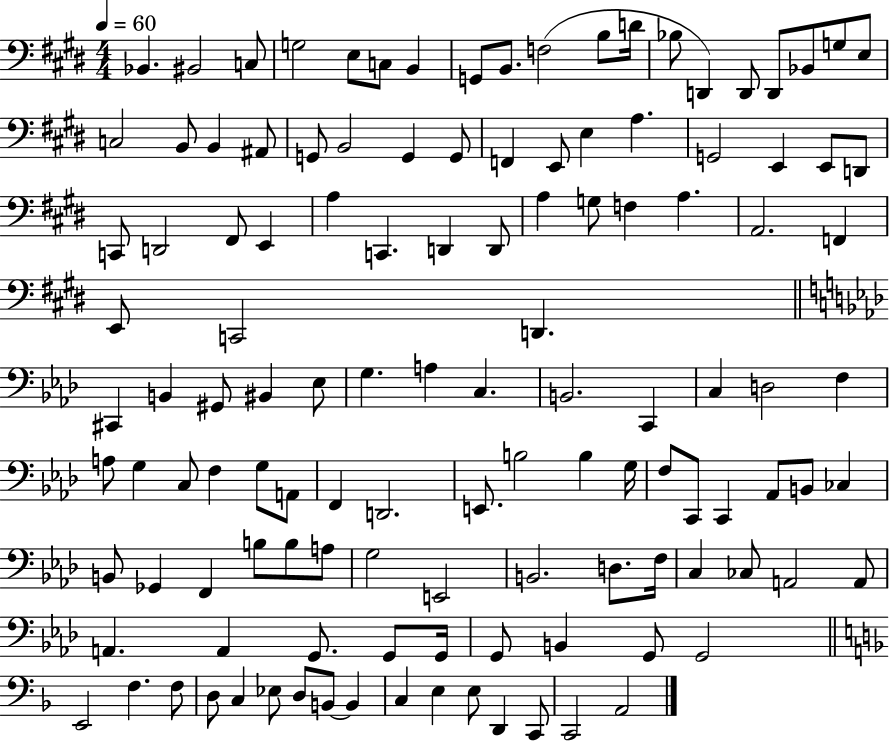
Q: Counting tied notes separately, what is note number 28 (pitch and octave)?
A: F2